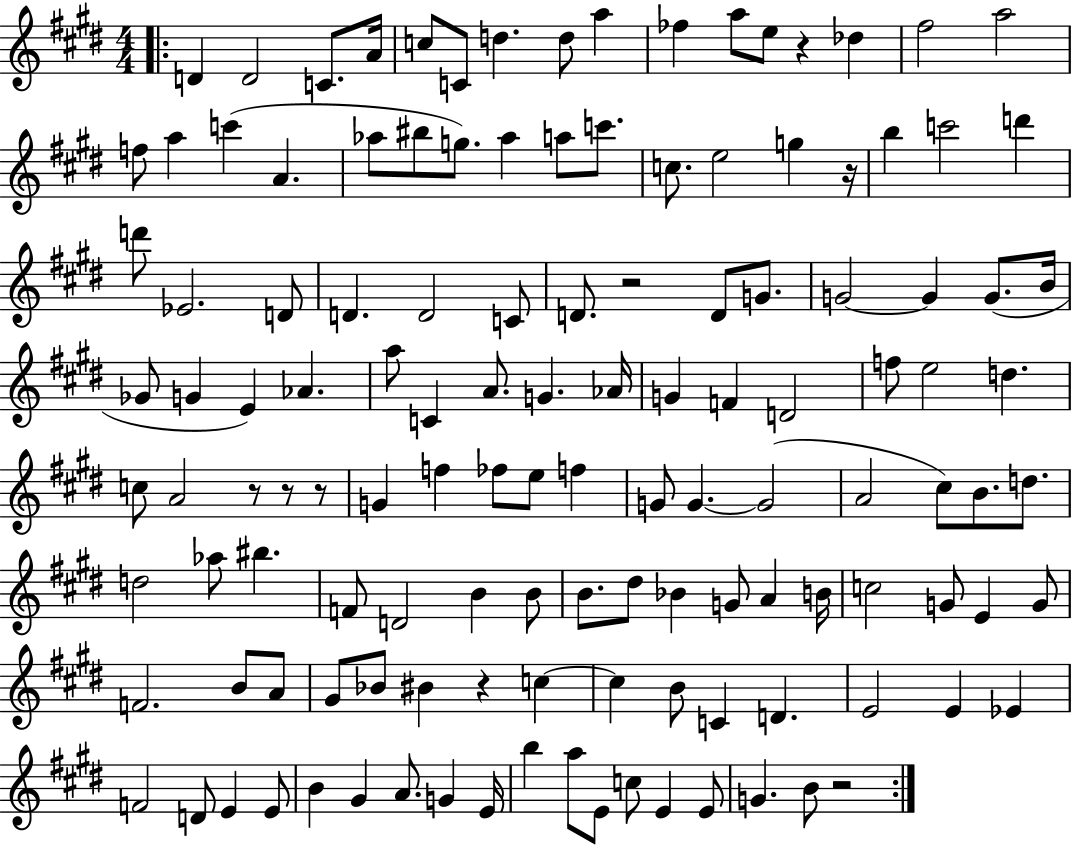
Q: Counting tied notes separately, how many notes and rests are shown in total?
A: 129